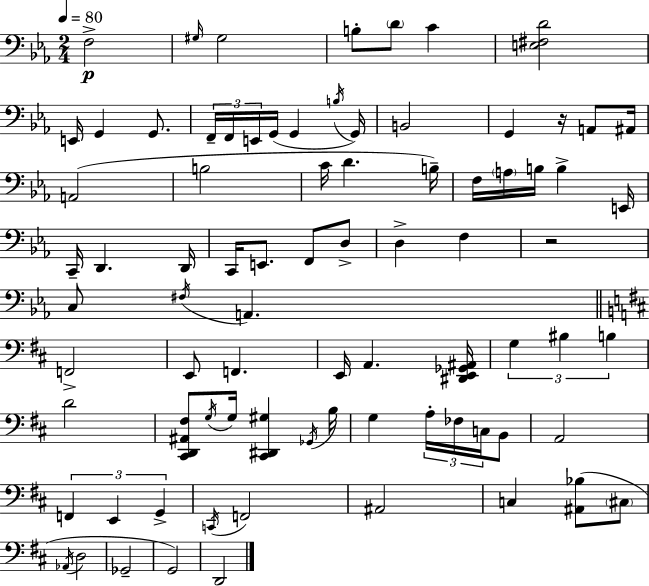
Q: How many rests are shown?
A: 2